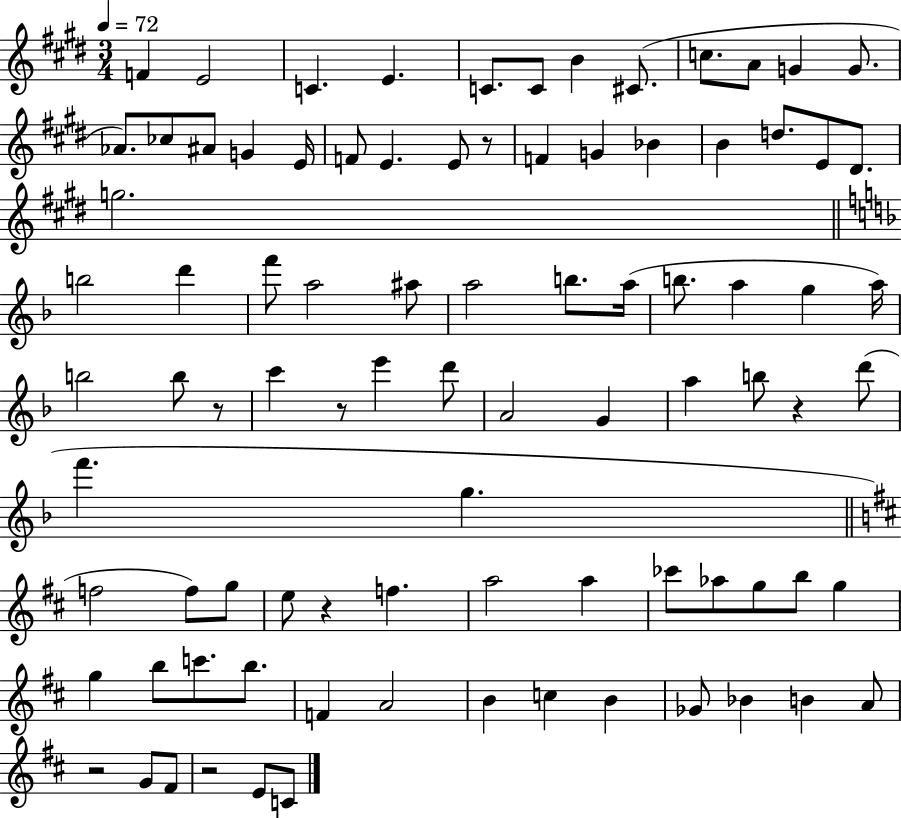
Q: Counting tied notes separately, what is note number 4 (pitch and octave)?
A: E4